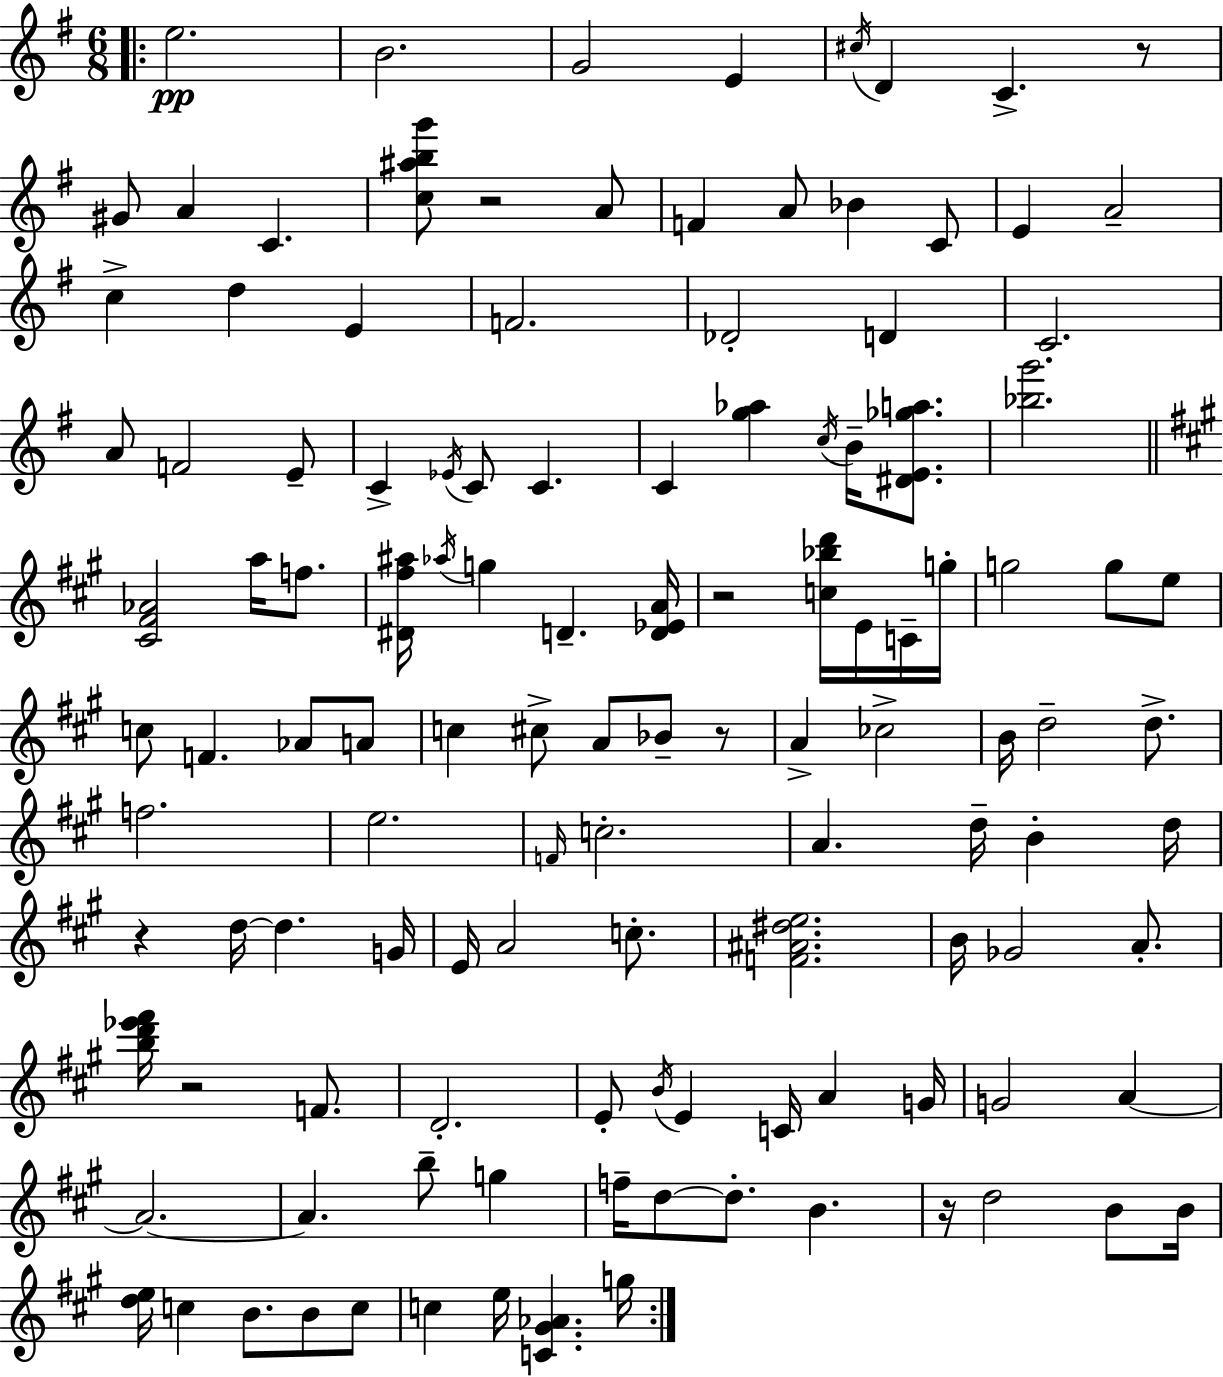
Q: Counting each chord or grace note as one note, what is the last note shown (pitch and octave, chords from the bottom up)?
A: G5